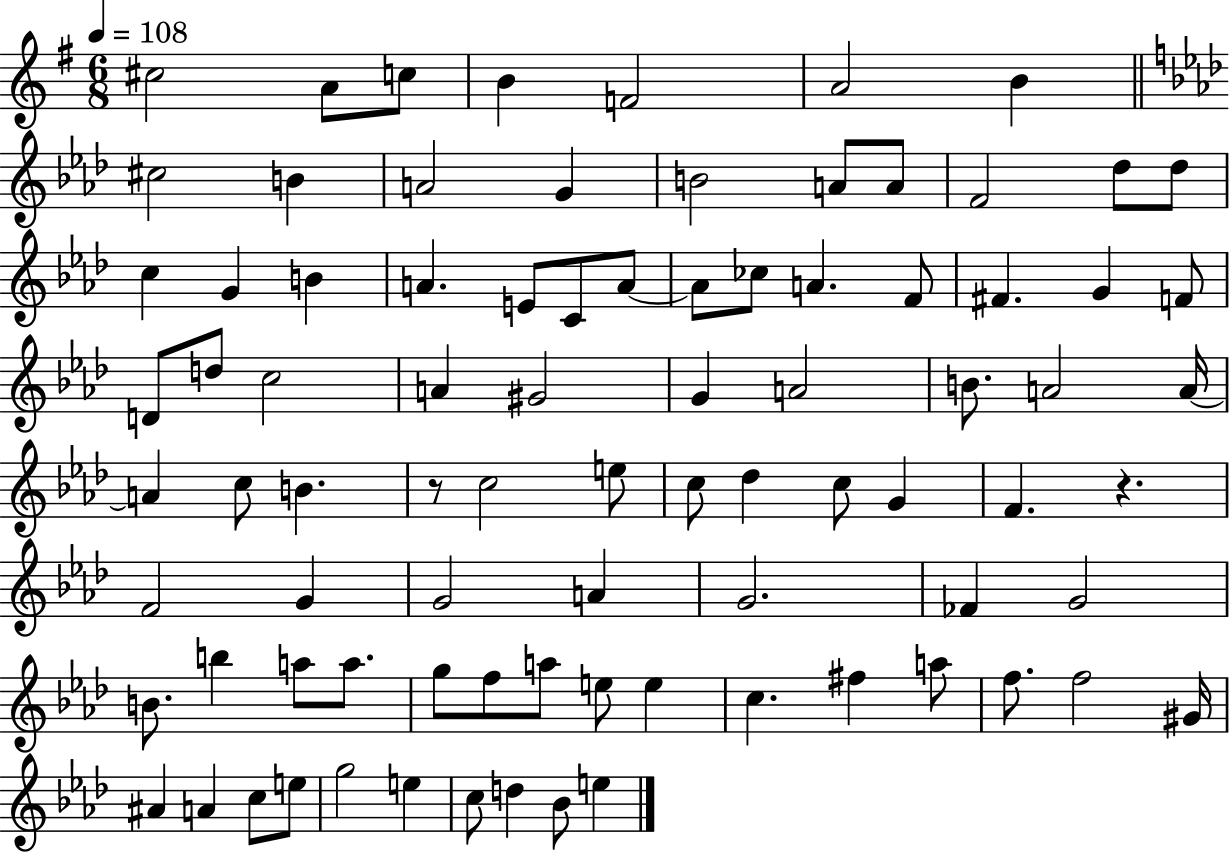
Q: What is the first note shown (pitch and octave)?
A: C#5